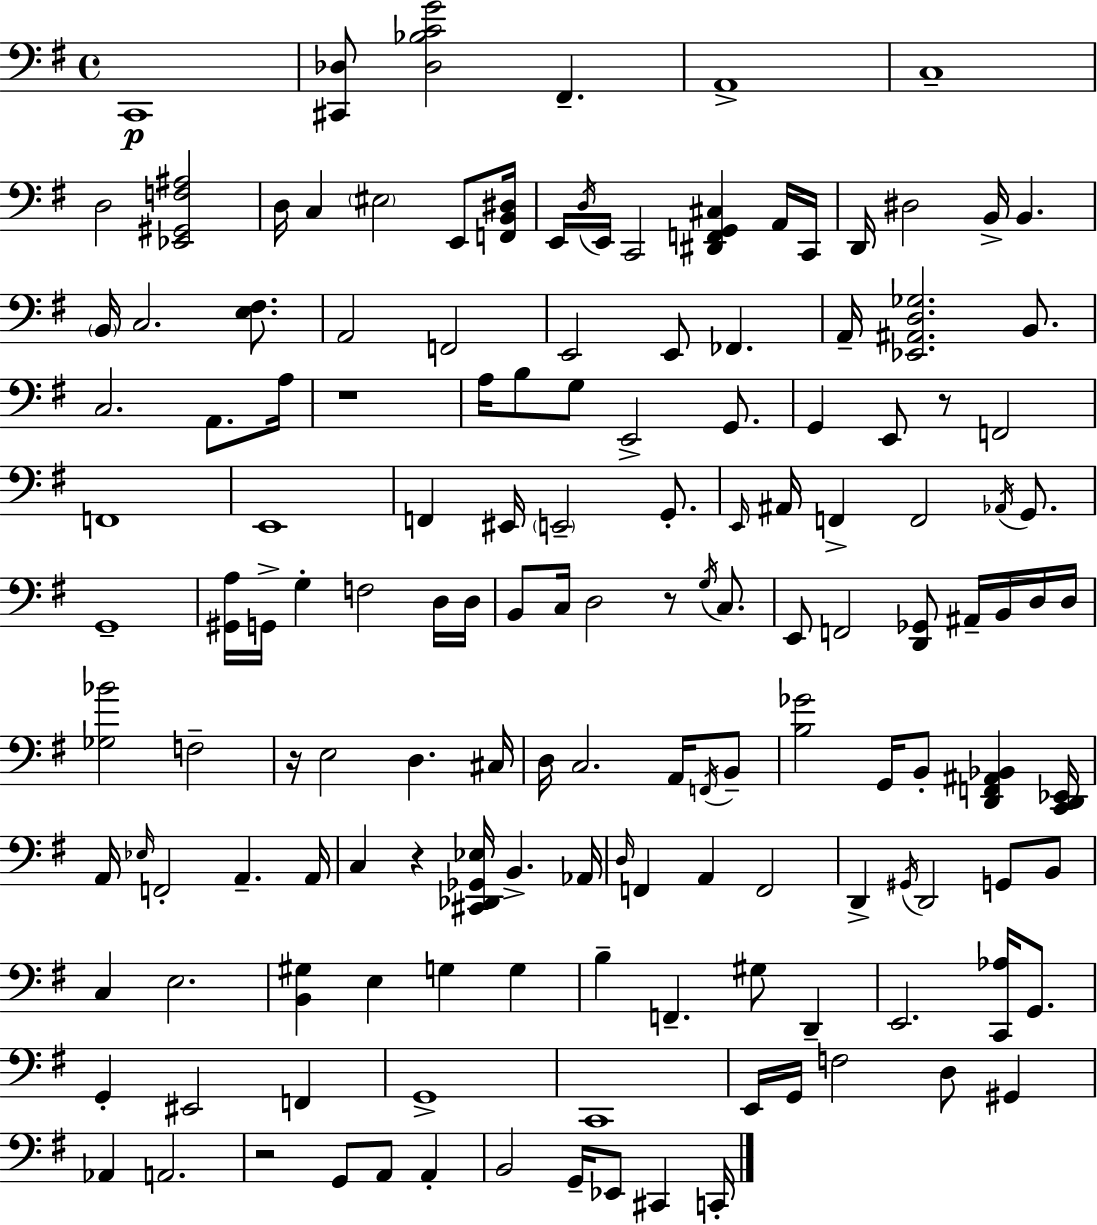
{
  \clef bass
  \time 4/4
  \defaultTimeSignature
  \key g \major
  c,1\p | <cis, des>8 <des bes c' g'>2 fis,4.-- | a,1-> | c1-- | \break d2 <ees, gis, f ais>2 | d16 c4 \parenthesize eis2 e,8 <f, b, dis>16 | e,16 \acciaccatura { d16 } e,16 c,2 <dis, f, g, cis>4 a,16 c,16 | d,16 dis2 b,16-> b,4. | \break \parenthesize b,16 c2. <e fis>8. | a,2 f,2 | e,2 e,8 fes,4. | a,16-- <ees, ais, d ges>2. b,8. | \break c2. a,8. a16 | r1 | a16 b8 g8 e,2-> g,8. | g,4 e,8 r8 f,2 | \break f,1 | e,1 | f,4 eis,16 \parenthesize e,2-- g,8.-. | \grace { e,16 } ais,16 f,4-> f,2 \acciaccatura { aes,16 } g,8. | \break g,1-- | <gis, a>16 g,16-> g4-. f2 d16 d16 | b,8 c16 d2 r8 \acciaccatura { g16 } c8. | e,8 f,2 <d, ges,>8 ais,16-- b,16 d16 d16 | \break <ges bes'>2 f2-- | r16 e2 d4. cis16 | d16 c2. a,16 \acciaccatura { f,16 } b,8-- | <b ges'>2 g,16 b,8-. <d, f, ais, bes,>4 <c, d, ees,>16 | \break a,16 \grace { ees16 } f,2-. a,4.-- a,16 | c4 r4 <cis, des, ges, ees>16 b,4.-> aes,16 | \grace { d16 } f,4 a,4 f,2 | d,4-> \acciaccatura { gis,16 } d,2 g,8 b,8 | \break c4 e2. | <b, gis>4 e4 g4 g4 | b4-- f,4.-- gis8 d,4-- | e,2. <c, aes>16 g,8. | \break g,4-. eis,2 f,4 | g,1-> | c,1 | e,16 g,16 f2 d8 gis,4 | \break aes,4 a,2. | r2 g,8 a,8 a,4-. | b,2 g,16-- ees,8 cis,4 c,16-. | \bar "|."
}